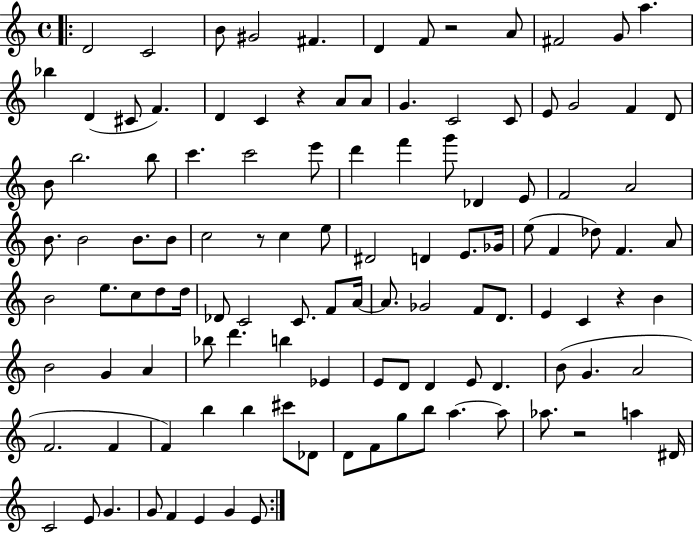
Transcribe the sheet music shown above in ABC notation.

X:1
T:
M:C
L:1/8
K:C
|: D4 C4 | B ^G4 ^F3 | D2 F z4 A | ^F4 G a3 |
_b2 (D2 ^C F3) | D2 C2 z2 A A | G3 C4 C | E G4 F2 D |
B b6 b | c'3 c'4 e' | d'2 f'2 g' _D2 E | F4 A4 |
B3/2 B4 B3/2 B | c4 z c2 e | ^D4 =D2 E3/2 _G/2 | (e F2 _d) F3 A |
B4 e3/2 c d d/2 | _D C4 C3/2 F A/2- | A3/2 _G4 F D3/2 | E2 C2 z2 B2 |
B4 G2 A2 | _b d'3 =b2 _E2 | E D D2 E D3 | (B G3 A4 |
F6 F2 | F2) b2 b2 ^c' _D | D F g b a3- a | _a3/2 z4 =a2 ^D/2 |
C4 E G3 | G F2 E2 G2 E :|